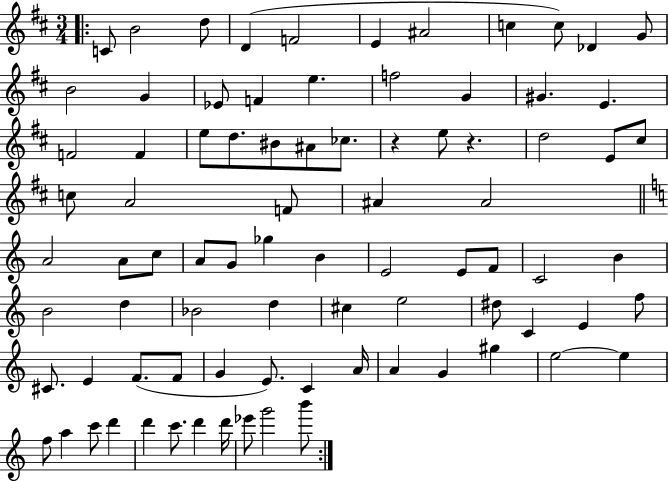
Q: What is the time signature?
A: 3/4